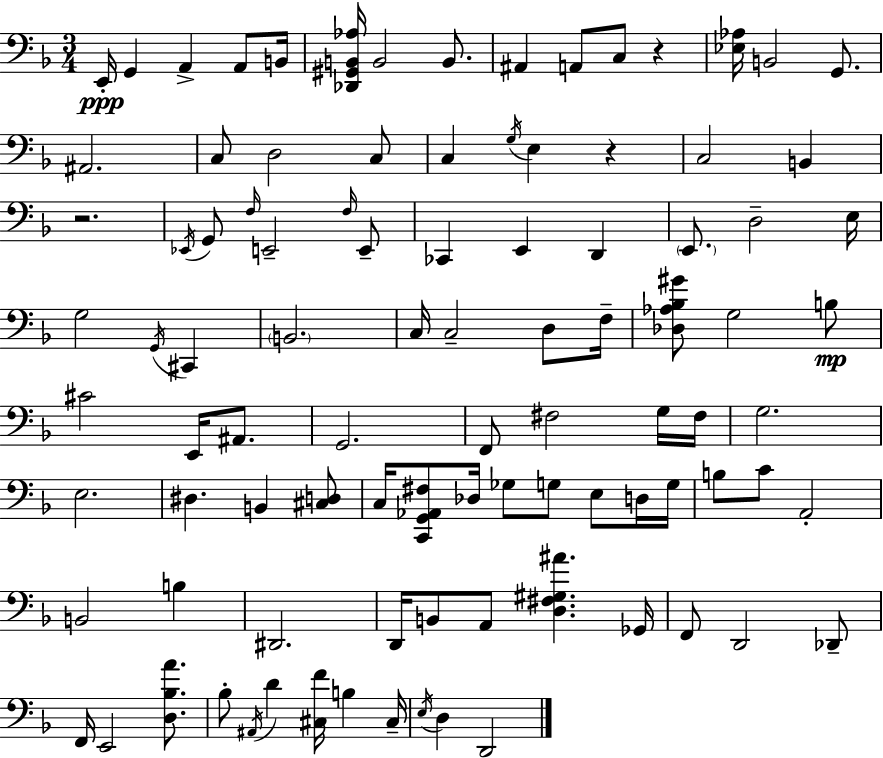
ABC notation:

X:1
T:
M:3/4
L:1/8
K:F clef=bass
!ppp!.E,,/2 G,,2 !accent!A,,2 A,, =B,,/2 | [_D,,^G,,=B,,_A,]/2 =B,,4 =B,,3/2 | ^A,,2 =A,, C, z2 | [_E,_A,]/2 =B,,4 G,,3/2 |
^A,,6 | C, D,4 C, | C,2 {/G,/2} E,2 z2 | C,4 =B,,2 |
z6 | {/_E,,/2} G,, {F,/2} !tenuto!=E,,4 {F,/2} !tenuto!=E,, | _C,,2 E,,2 D,,2 | E,,3/2 !tenuto!D,4 E,/2 |
G,4 {/G,,/2} ^C,,2 | =B,,6 | C,/2 !tenuto!C,4 D, !tenuto!F,/2 | [_D,_A,B,^G] =G,4 !mp!=B, |
^C4 E,,/2 ^A,,3/2 | G,,6 | F,, ^F,4 G,/2 ^F,/2 | G,6 |
E,6 | ^D,3 =B,,2 [^C,=D,] | C,/2 [C,,G,,_A,,^F,] _D,/2 _G, =G, E, =D,/2 =G,/2 | =B, C .A,,4 |
=B,,4 =B,2 | ^D,,6 | D,,/2 =B,, A,, [D,^F,^G,^A]3 _G,,/2 | F,, D,,4 !tenuto!_D,, |
F,,/2 E,,4 [D,B,A]3/2 | .B, {/^A,,/2} D2 [^C,F]/2 =B,2 !tenuto!^C,/2 | {/E,/2} D,2 D,,4 |]